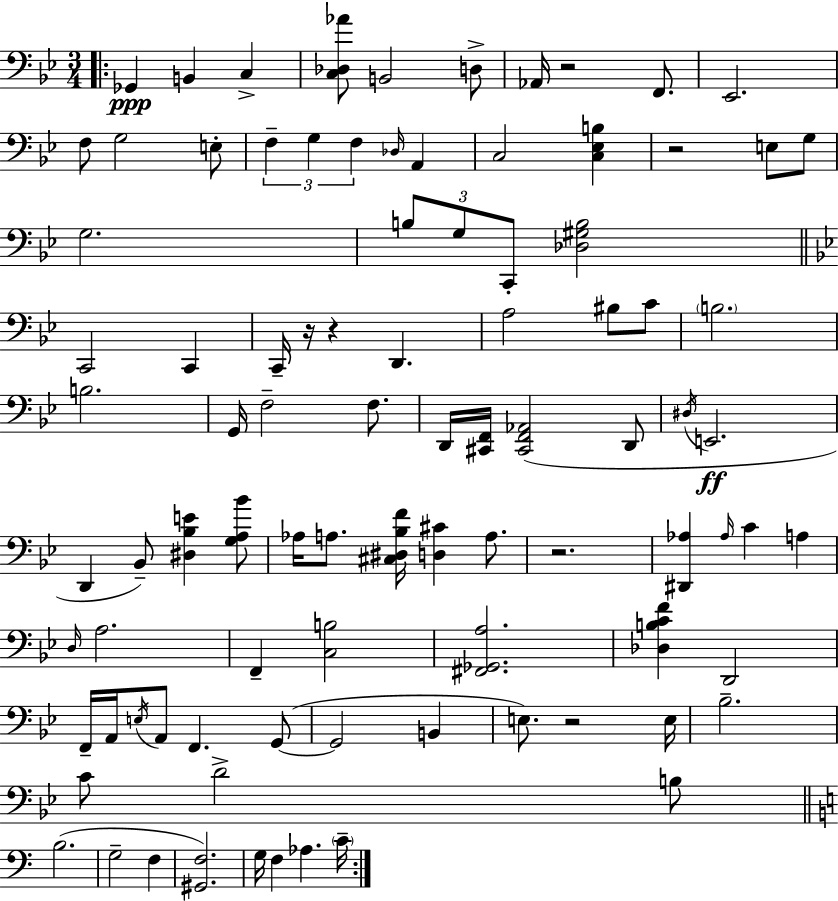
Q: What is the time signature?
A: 3/4